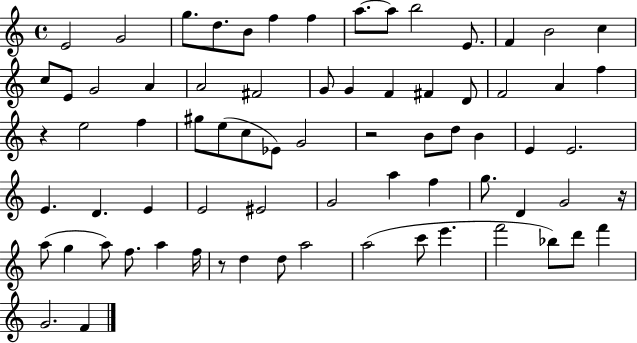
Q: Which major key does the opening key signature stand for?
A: C major